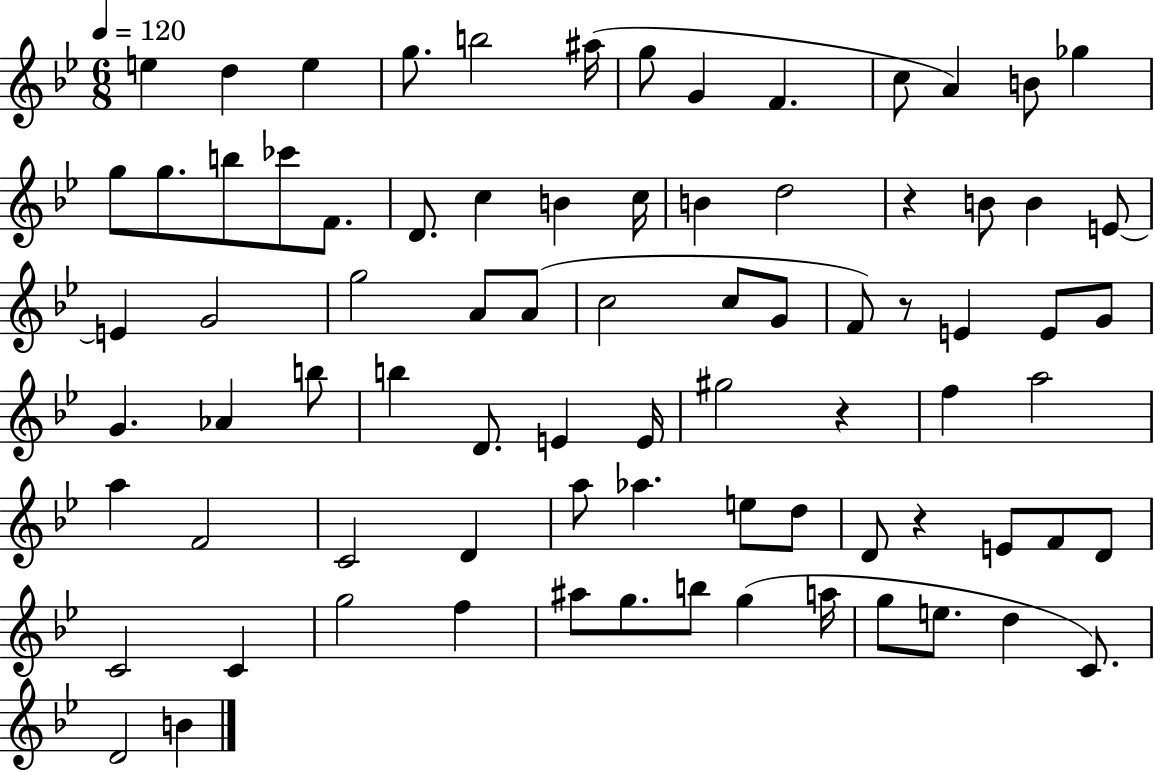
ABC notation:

X:1
T:
M:6/8
L:1/8
Q:1/4=120
K:Bb
=e2 d2 =e2 | g3/2 =b4 (^a/2 | g G2 F3 | c A2) =B _g2 |
g g3/2 =b _c' F3/2 | D3/2 c2 =B2 c/2 | =B2 d4 | z2 =B =B2 =E- |
=E2 G4 | g4 A (A | c4 c G | F) z =E2 =E G |
G3 _A2 =b | =b2 D3/2 =E2 =E/2 | ^g4 z2 | f2 a4 |
a2 F4 | C4 D2 | a _a3 =e d | D z2 =E F D |
C4 C2 | g4 f2 | ^a g3/2 =b (g2 =a/2 | g =e3/2 d2 C3/2) |
D4 =B2 |]